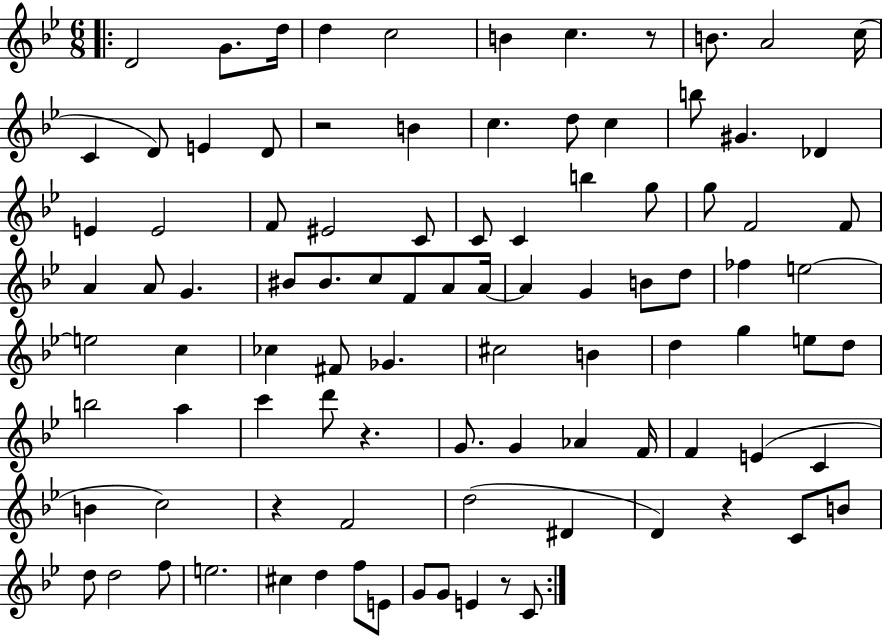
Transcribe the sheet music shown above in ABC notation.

X:1
T:
M:6/8
L:1/8
K:Bb
|: D4 G3/2 d/2 | d2 c4 | =B2 c3 z | =B3/2 A4 (c/2 |
C2 D) =E2 D | z4 =B2 | c3 d c2 | =b ^G3 _D2 |
=E2 =E4 | F ^E4 C | C C2 =b2 g | g F4 F |
A2 A G3 | ^B ^B3/2 c F A A/2- | A2 G2 =B d | _f2 =e4- |
=e4 c2 | _c2 ^F _G3 | ^c4 =B2 | d2 g2 =e d |
=b4 a2 | c'2 d' z3 | G3/2 G2 _A2 F/2 | F2 (=E2 C2 |
=B2 c4) | z2 F4 | (d4 ^D2 | D2) z2 C =B |
d d4 f | =e6 | ^c2 d2 f =E | G G =E2 z C :|